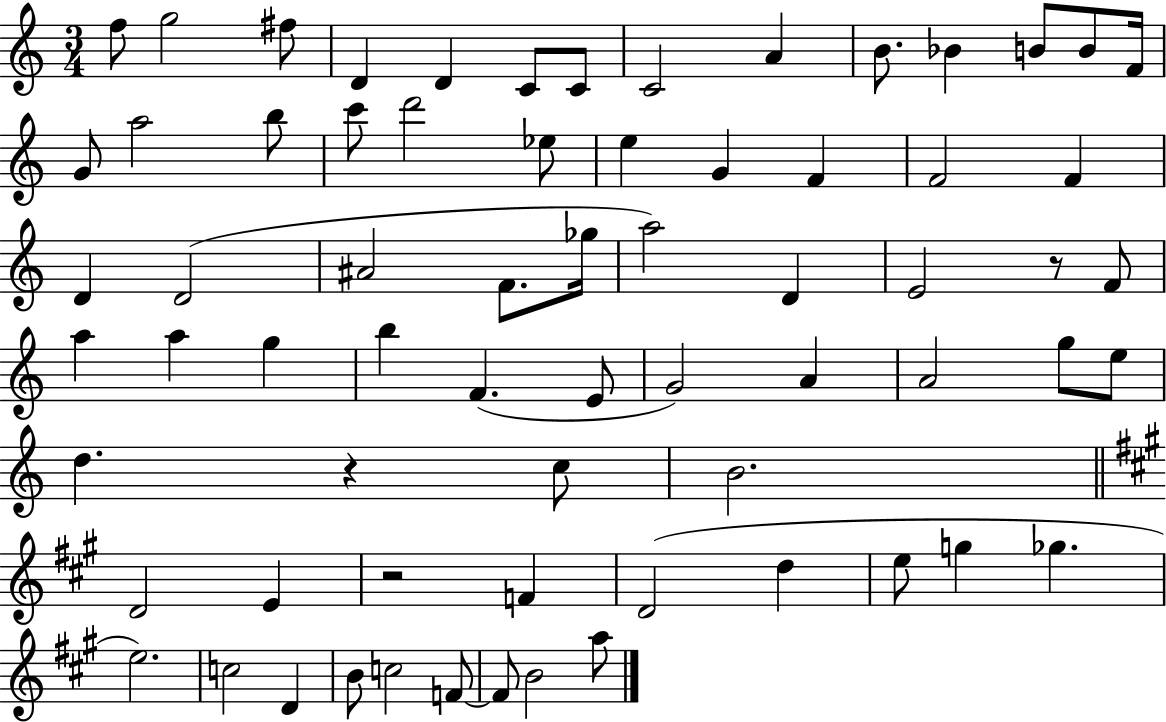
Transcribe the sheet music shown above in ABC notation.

X:1
T:
M:3/4
L:1/8
K:C
f g4 ^f | D2 D2 C C | C4 A2 | B3/2 _B2 =B =B F/2 |
G a4 b | c' d'4 _e | e2 G2 F2 | F4 F2 |
D2 (D4 | ^A4 F3/2 _g/2 | a4) D2 | E4 z F |
a2 a2 g2 | b2 (F3 E | G4) A2 | A4 g e |
d3 z2 c | B6 ||
K:A
D4 E2 | z4 =F2 | (D4 d2 | e =g2 _g3 |
e6) | =c4 D2 | B =c4 =F- | =F B4 a |]